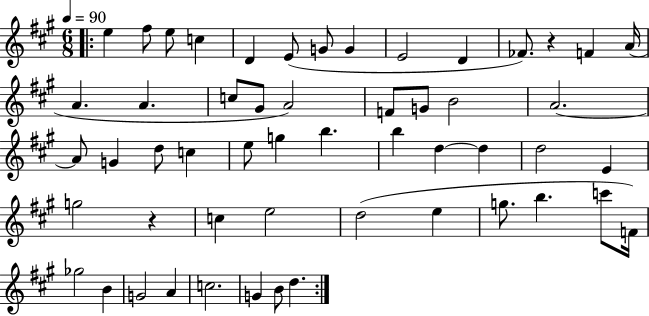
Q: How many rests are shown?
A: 2